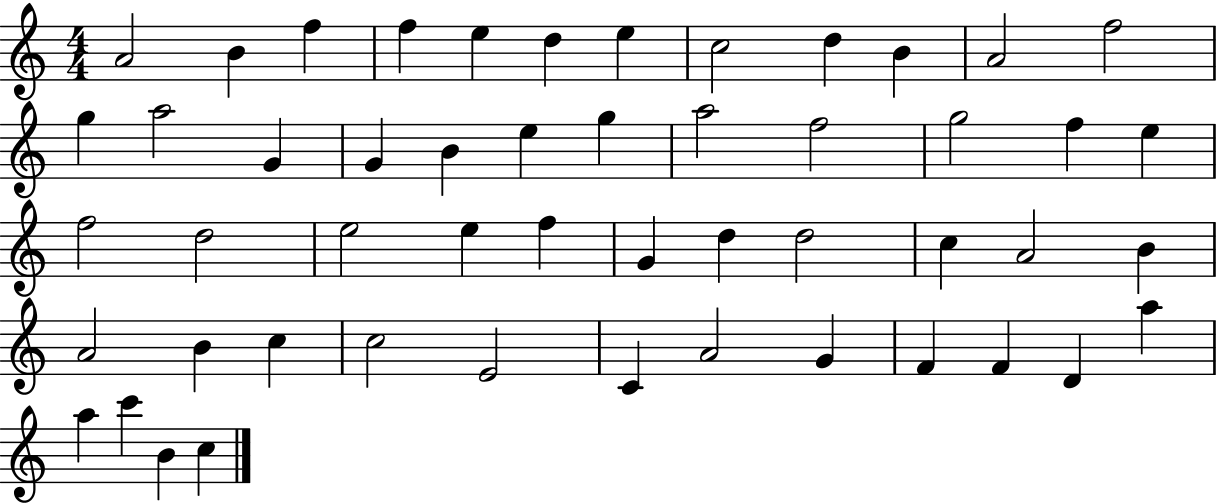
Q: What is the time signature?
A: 4/4